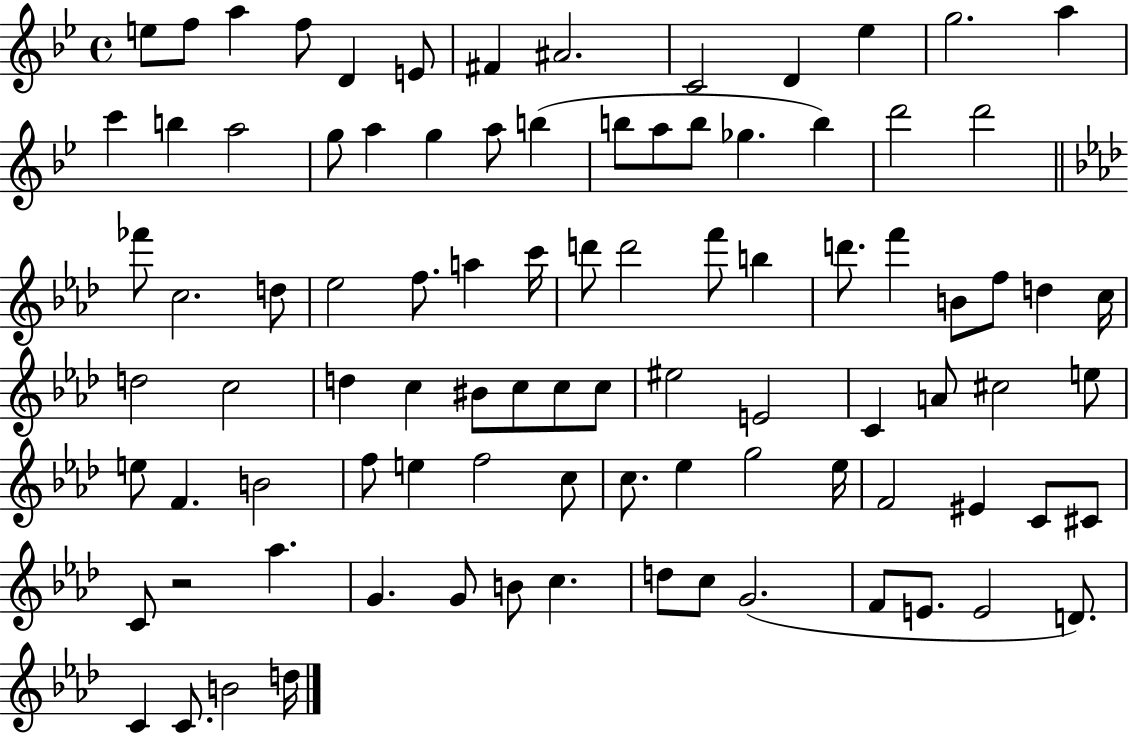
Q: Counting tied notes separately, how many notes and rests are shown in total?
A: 92